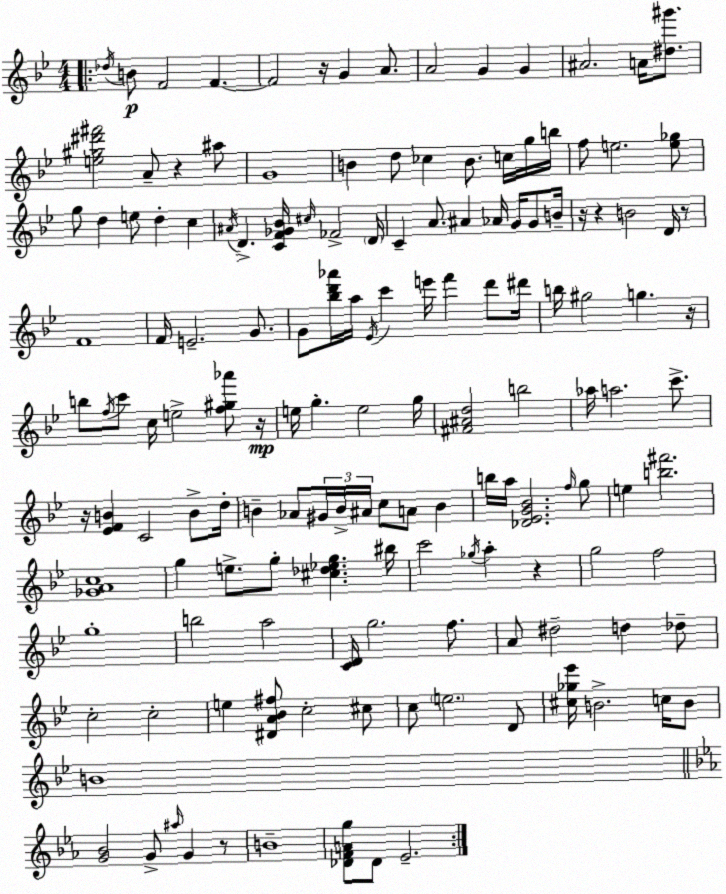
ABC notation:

X:1
T:
M:4/4
L:1/8
K:Bb
|: {/_d/2} !p!=B F4 F3- | F4 z/2 G2 A3/2 | A4 G2 G2 | ^A6 =A/2 [^d^g']3/2 |
[=e^g^d'^f']4 !tenuto!A z2 ^a | G8 | =B2 d _c2 =B3/2 =c/2 g/2 =b/2 | f =e6 [=e_g] |
g d2 =e .d2 c2 | {/^A/2} !accent!D3 [CF_GB]/2 {^c/2} !accent!_F4 D/2 | !tenuto!C2 A3/2 ^A2 _A/2 G/2 G !tenuto!=B/2 | z/2 z2 =B4 D/2 z |
F8 | F/2 !tenuto!=E6 G3/2 | G [bd'_a']/2 =a/2 {/E/2} c'2 =e'/2 f'2 d' ^d'/2 | =b/2 ^g4 =g3 z/2 |
=b {/f/2} c' c/2 !accent!=e4 [f^g_a'] !mp!z/2 | =e/2 .g3 =e4 g/2 | [^F^Ad]4 =b4 | _a/2 =a6 !accent!c'3/2 |
z/2 [EF=B]2 C4 !accent!=B .d/2 | !tenuto!=B2 _A (3^G/2 !accent!=B/2 ^A/2 c =A =B2 | =b/2 a/2 [_DEG_B]6 {f/2} g | =e2 [=b^f']6 |
[_GAc]8 | g2 !accent!=e3/2 .g [^c_d_eg]3 ^b/2 | c'4 {/_g/2} .a2 z2 | g4 f4 |
.g8 | =b4 a4 | [CD]/2 g6 f3/2 | A !tenuto!^d4 =d2 !tenuto!_d |
.c4 .c4 | =e2 [^DAB^f] .c4 ^c | c =e6 D | [^c_ge']/2 !accent!=B6 =c/2 =B |
=B8 ||
K:Eb
[GB]4 !accent!G {^a/2} G2 z | !tenuto!=B8 | [_DF=Ag] _D !tenuto!E6 :|